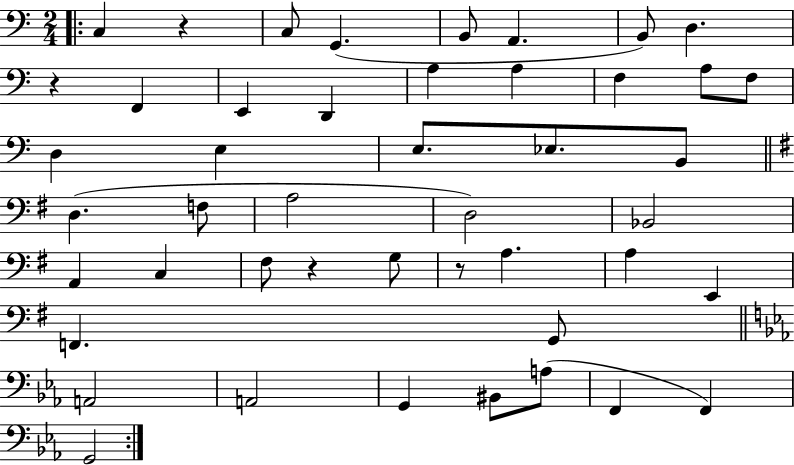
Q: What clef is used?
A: bass